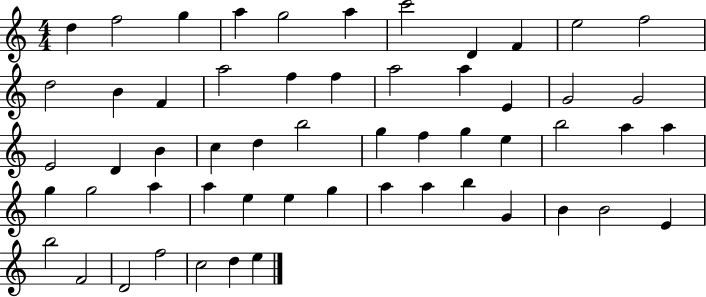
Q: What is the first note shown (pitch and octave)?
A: D5